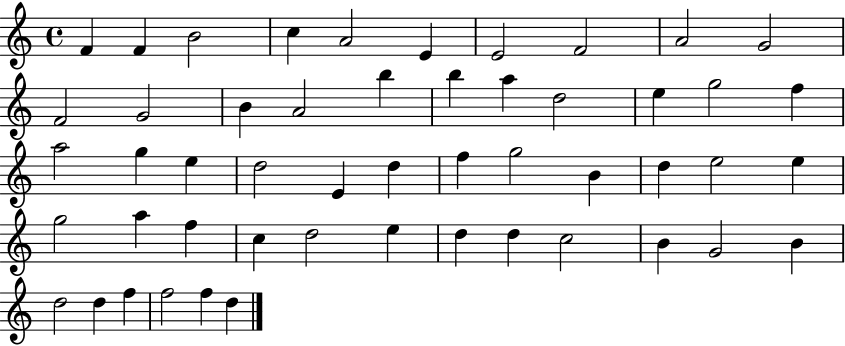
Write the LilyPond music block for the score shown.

{
  \clef treble
  \time 4/4
  \defaultTimeSignature
  \key c \major
  f'4 f'4 b'2 | c''4 a'2 e'4 | e'2 f'2 | a'2 g'2 | \break f'2 g'2 | b'4 a'2 b''4 | b''4 a''4 d''2 | e''4 g''2 f''4 | \break a''2 g''4 e''4 | d''2 e'4 d''4 | f''4 g''2 b'4 | d''4 e''2 e''4 | \break g''2 a''4 f''4 | c''4 d''2 e''4 | d''4 d''4 c''2 | b'4 g'2 b'4 | \break d''2 d''4 f''4 | f''2 f''4 d''4 | \bar "|."
}